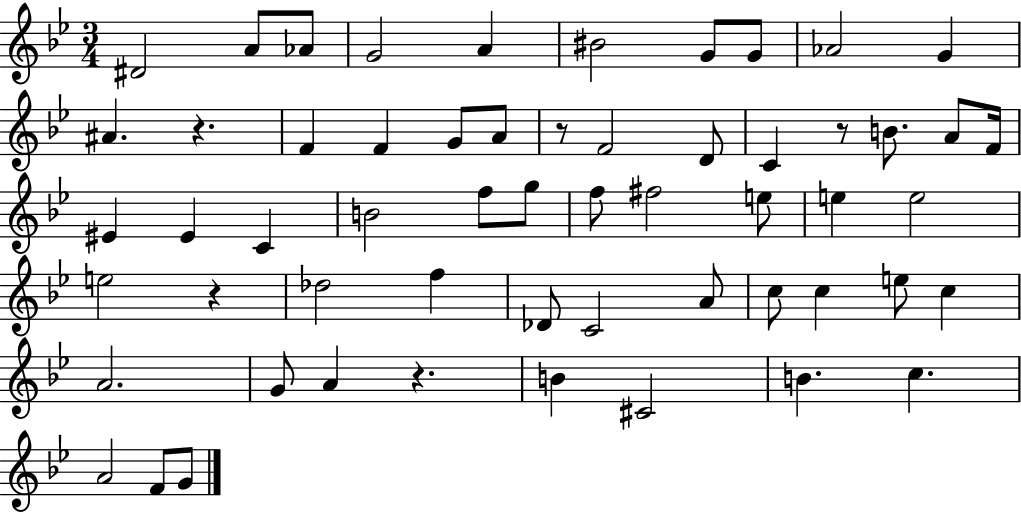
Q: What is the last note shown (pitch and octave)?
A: G4